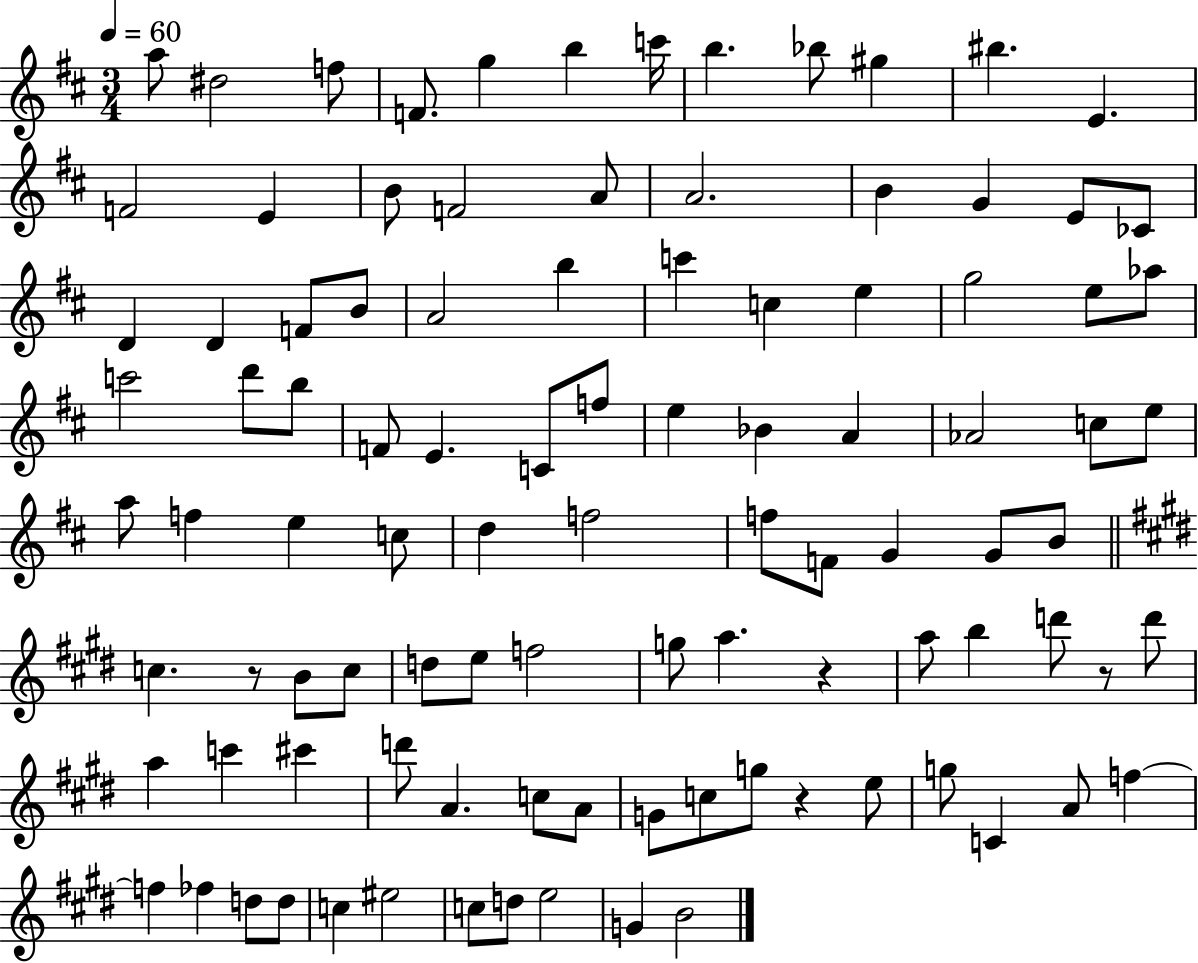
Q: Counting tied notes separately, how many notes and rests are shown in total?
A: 100